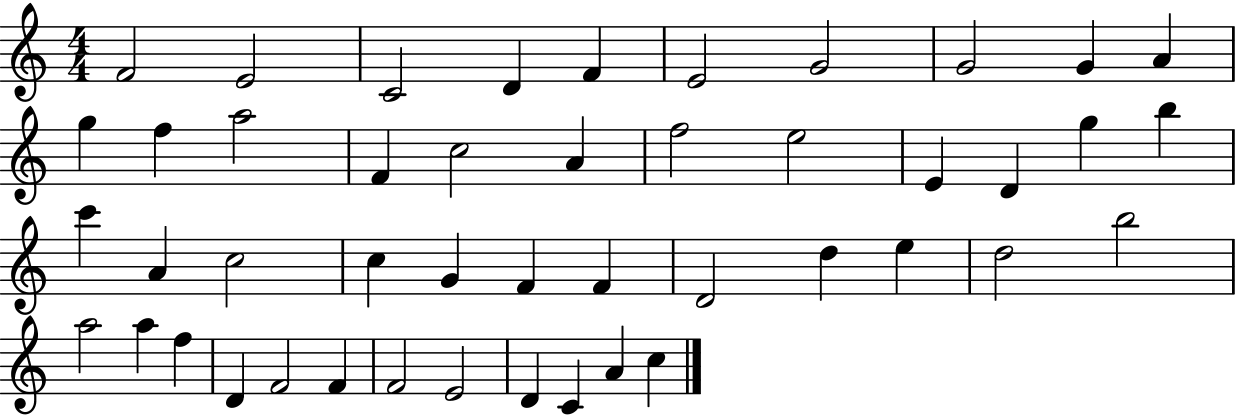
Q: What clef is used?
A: treble